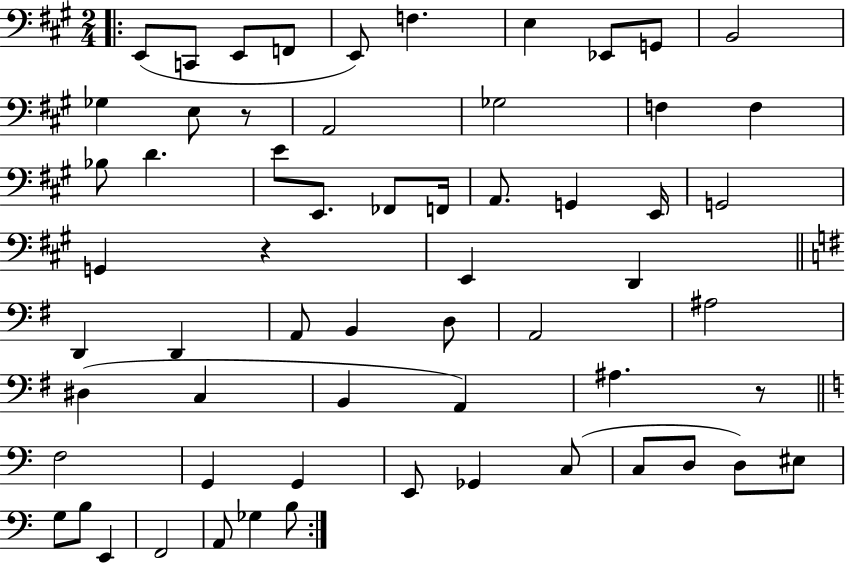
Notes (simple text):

E2/e C2/e E2/e F2/e E2/e F3/q. E3/q Eb2/e G2/e B2/h Gb3/q E3/e R/e A2/h Gb3/h F3/q F3/q Bb3/e D4/q. E4/e E2/e. Fb2/e F2/s A2/e. G2/q E2/s G2/h G2/q R/q E2/q D2/q D2/q D2/q A2/e B2/q D3/e A2/h A#3/h D#3/q C3/q B2/q A2/q A#3/q. R/e F3/h G2/q G2/q E2/e Gb2/q C3/e C3/e D3/e D3/e E#3/e G3/e B3/e E2/q F2/h A2/e Gb3/q B3/e